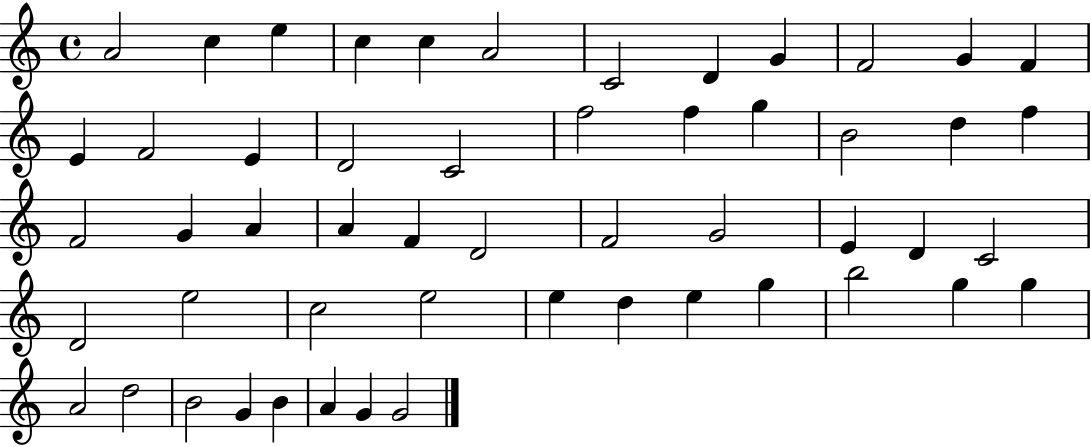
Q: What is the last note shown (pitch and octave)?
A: G4